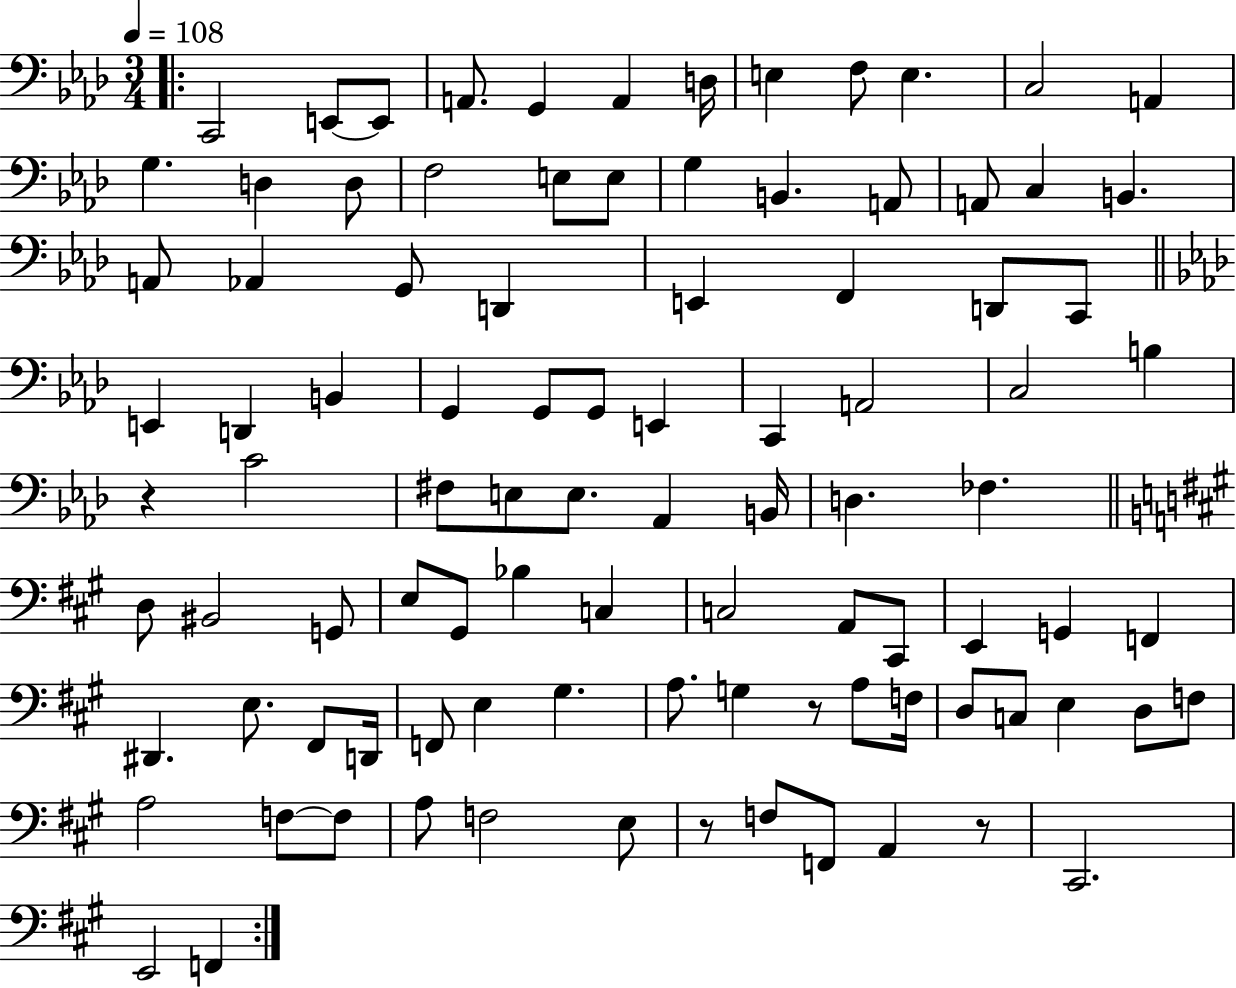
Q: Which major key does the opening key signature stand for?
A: Ab major